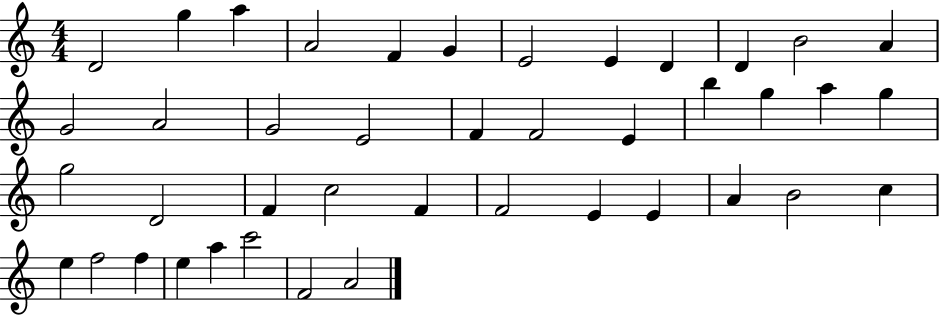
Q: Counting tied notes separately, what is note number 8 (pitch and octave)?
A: E4